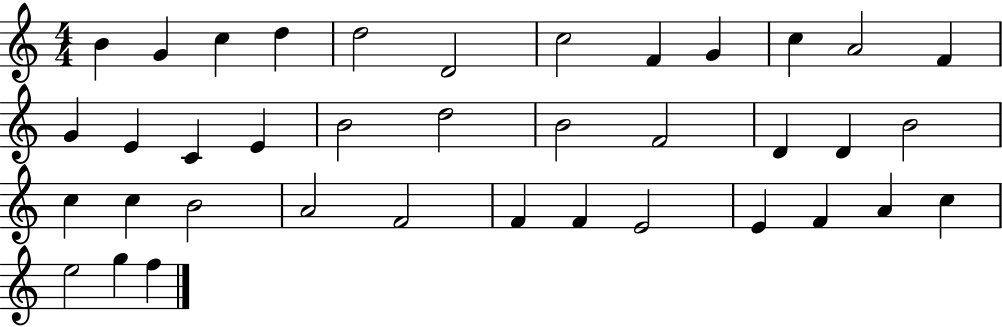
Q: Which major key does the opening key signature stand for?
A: C major